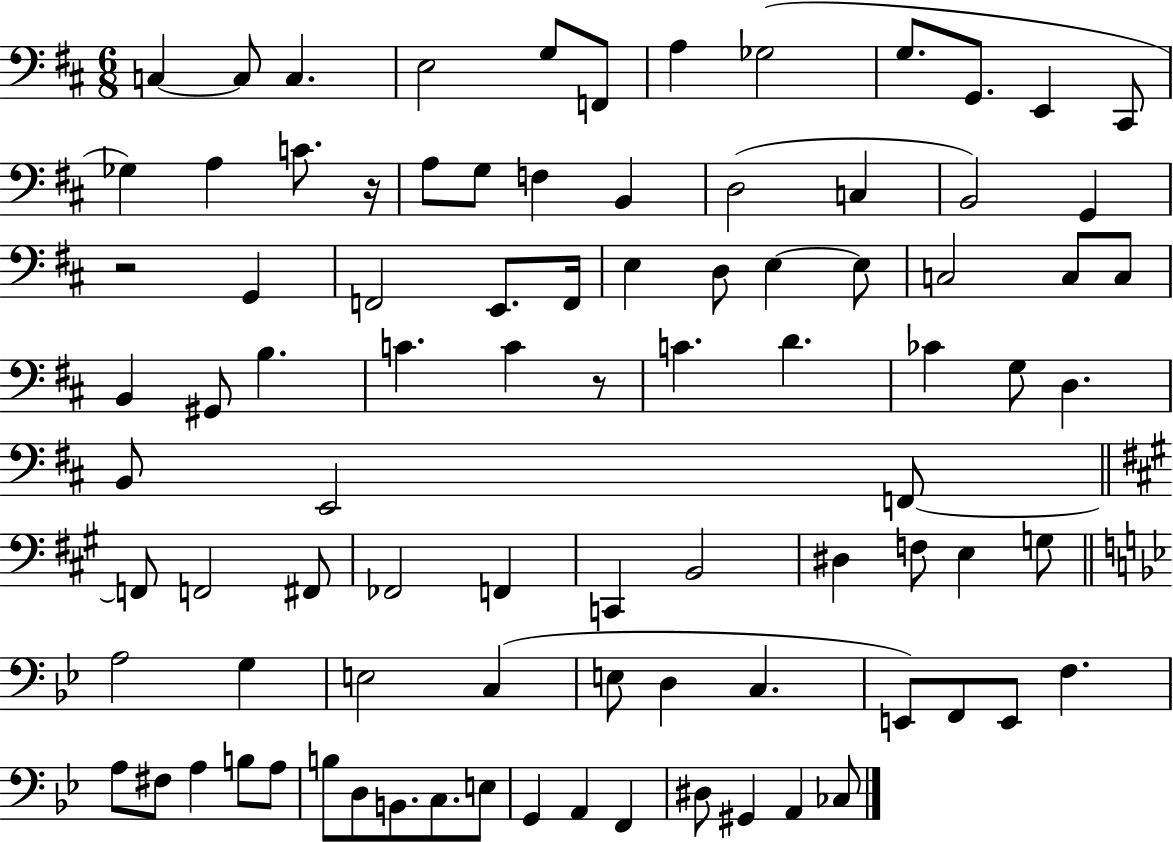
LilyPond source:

{
  \clef bass
  \numericTimeSignature
  \time 6/8
  \key d \major
  c4~ c8 c4. | e2 g8 f,8 | a4 ges2( | g8. g,8. e,4 cis,8 | \break ges4) a4 c'8. r16 | a8 g8 f4 b,4 | d2( c4 | b,2) g,4 | \break r2 g,4 | f,2 e,8. f,16 | e4 d8 e4~ e8 | c2 c8 c8 | \break b,4 gis,8 b4. | c'4. c'4 r8 | c'4. d'4. | ces'4 g8 d4. | \break b,8 e,2 f,8~ | \bar "||" \break \key a \major f,8 f,2 fis,8 | fes,2 f,4 | c,4 b,2 | dis4 f8 e4 g8 | \break \bar "||" \break \key g \minor a2 g4 | e2 c4( | e8 d4 c4. | e,8) f,8 e,8 f4. | \break a8 fis8 a4 b8 a8 | b8 d8 b,8. c8. e8 | g,4 a,4 f,4 | dis8 gis,4 a,4 ces8 | \break \bar "|."
}